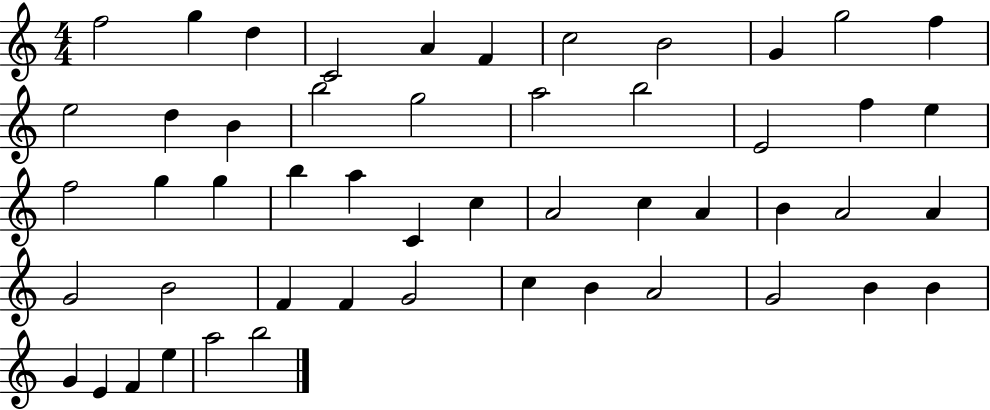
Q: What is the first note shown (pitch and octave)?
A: F5